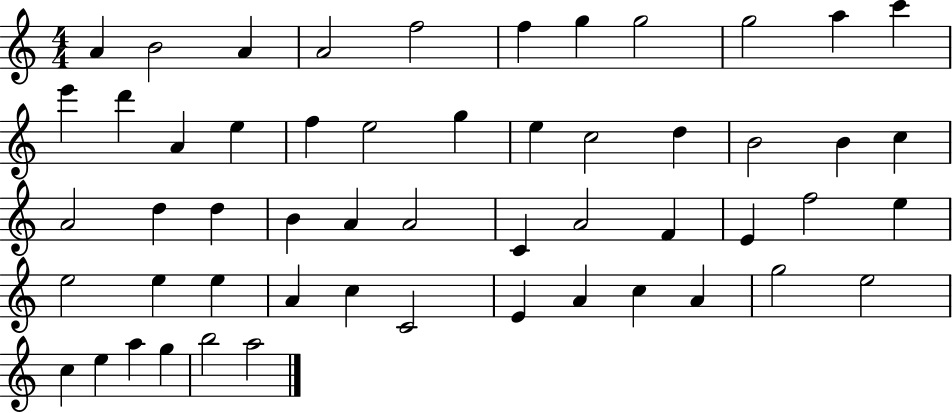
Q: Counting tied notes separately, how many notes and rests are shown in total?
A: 54